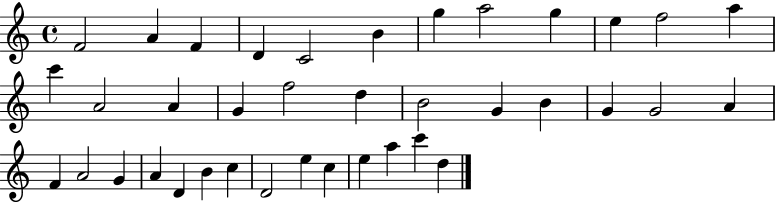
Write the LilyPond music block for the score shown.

{
  \clef treble
  \time 4/4
  \defaultTimeSignature
  \key c \major
  f'2 a'4 f'4 | d'4 c'2 b'4 | g''4 a''2 g''4 | e''4 f''2 a''4 | \break c'''4 a'2 a'4 | g'4 f''2 d''4 | b'2 g'4 b'4 | g'4 g'2 a'4 | \break f'4 a'2 g'4 | a'4 d'4 b'4 c''4 | d'2 e''4 c''4 | e''4 a''4 c'''4 d''4 | \break \bar "|."
}